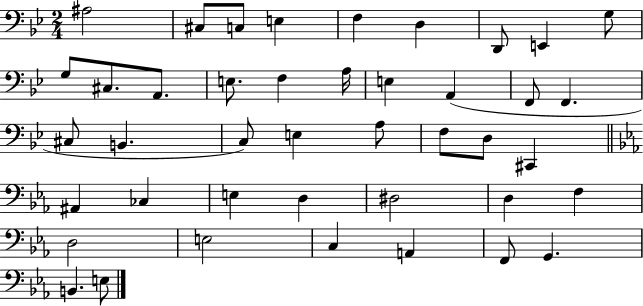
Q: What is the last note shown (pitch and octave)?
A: E3